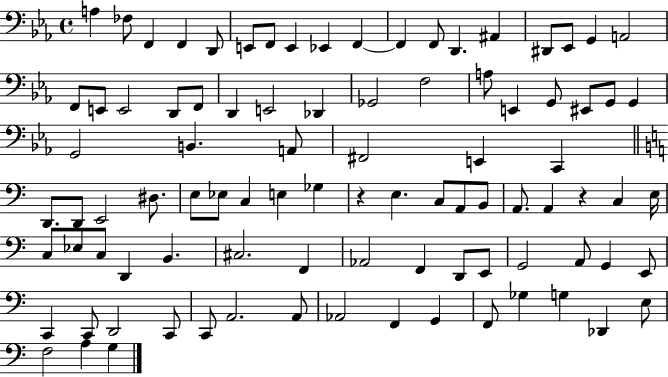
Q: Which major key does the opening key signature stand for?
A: Eb major